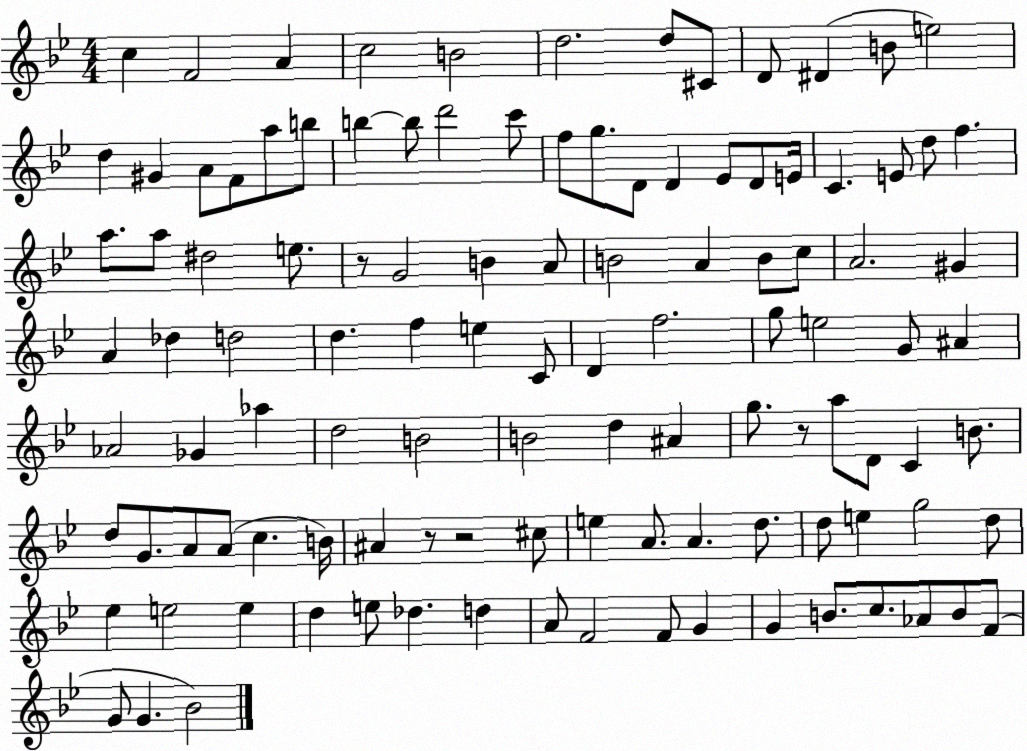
X:1
T:
M:4/4
L:1/8
K:Bb
c2 F4 A2 | c4 =B4 | d6 d ^C | D (^D2 =B =e4) |
d2 ^G2 A F a =b | =b2- =b d'4 c' | f g3/2 D D2 E D =E/2 | C3 =E d f3 |
a3/2 a ^d4 =e3/2 | z G4 =B2 A | =B4 A2 =B c | A6 ^G2 |
A2 _d2 =d4 | d3 f2 =e2 C | D2 f6 | g =e4 G ^A2 |
_A4 _G2 _a2 | d4 =B4 | =B4 d2 ^A2 | g3/2 z a D C2 =B3/2 |
d G3/2 A (A c3 =B/2) | ^A2 z z4 ^c | =e2 A3/2 A3 d3/2 | d =e2 g4 d |
e2 =e4 =e2 | d2 =e _d3 =d2 | A F4 F G2 | G2 =B3/2 c3/2 _A =B (F |
G G3 B4) |]